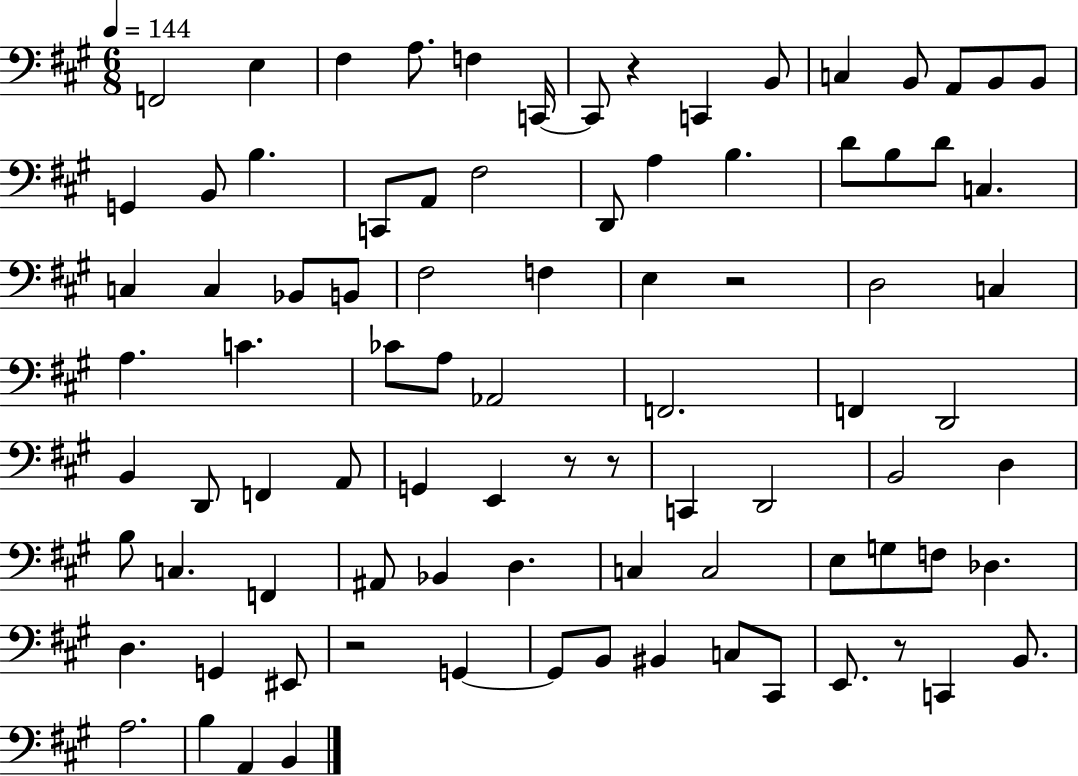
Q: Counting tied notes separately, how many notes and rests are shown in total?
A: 88